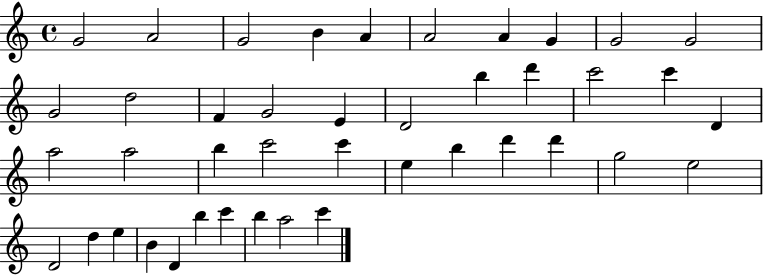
{
  \clef treble
  \time 4/4
  \defaultTimeSignature
  \key c \major
  g'2 a'2 | g'2 b'4 a'4 | a'2 a'4 g'4 | g'2 g'2 | \break g'2 d''2 | f'4 g'2 e'4 | d'2 b''4 d'''4 | c'''2 c'''4 d'4 | \break a''2 a''2 | b''4 c'''2 c'''4 | e''4 b''4 d'''4 d'''4 | g''2 e''2 | \break d'2 d''4 e''4 | b'4 d'4 b''4 c'''4 | b''4 a''2 c'''4 | \bar "|."
}